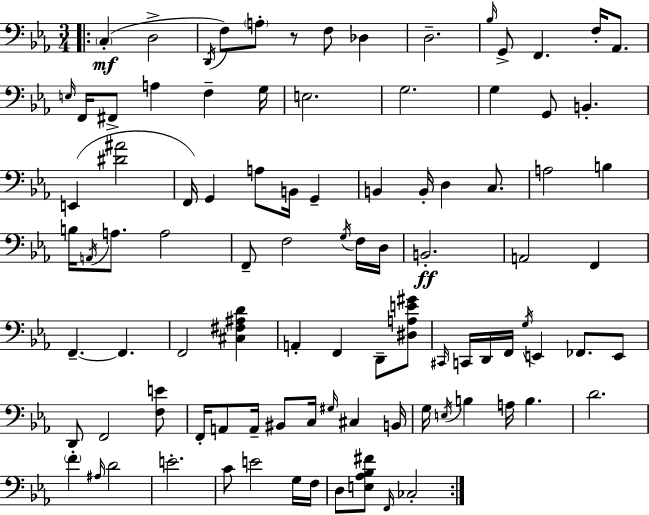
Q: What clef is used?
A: bass